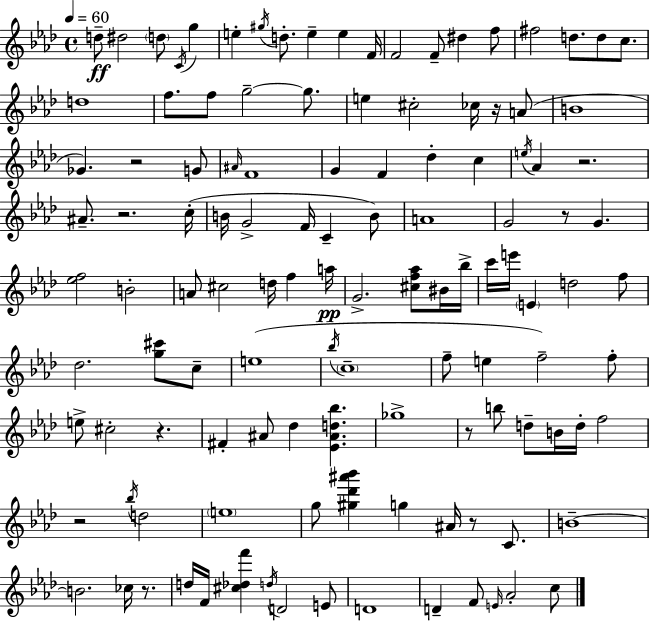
{
  \clef treble
  \time 4/4
  \defaultTimeSignature
  \key aes \major
  \tempo 4 = 60
  d''8--\ff dis''2 \parenthesize d''8 \acciaccatura { c'16 } g''4 | e''4-. \acciaccatura { gis''16 } d''8.-. e''4-- e''4 f'16 | f'2 f'8-- dis''4 f''8 | fis''2 d''8. d''8 c''8. | \break d''1 | f''8. f''8 g''2--~ g''8. | e''4 cis''2-. ces''16 r16 a'8( | b'1 | \break ges'4.) r2 g'8 | \grace { ais'16 } f'1 | g'4 f'4 des''4-. c''4 | \acciaccatura { e''16 } aes'4 r2. | \break ais'8.-- r2. c''16-.( | b'16 g'2-> f'16 c'4-- b'8) | a'1 | g'2 r8 g'4. | \break <ees'' f''>2 b'2-. | a'8 cis''2 d''16 f''4 a''16\pp | g'2.-> <cis'' f'' aes''>8 bis'16 bes''16-> | c'''16 e'''16 \parenthesize e'4 d''2 f''8 | \break des''2. <g'' cis'''>8 c''8-- | e''1( | \acciaccatura { bes''16 } \parenthesize c''1-- | f''8-- e''4 f''2--) f''8-. | \break e''8-> cis''2-. r4. | fis'4-. ais'8 des''4 <ees' ais' d'' bes''>4. | ges''1-> | r8 b''8 d''8-- b'16 d''16-. f''2 | \break r2 \acciaccatura { bes''16 } d''2 | \parenthesize e''1 | g''8 <gis'' des''' ais''' bes'''>4 g''4 ais'16 r8 c'8. | b'1--~ | \break b'2. ces''16 r8. | d''16 f'16 <cis'' des'' f'''>4 \acciaccatura { d''16 } d'2 e'8 | d'1 | d'4-- f'8 \grace { e'16 } aes'2-. c''8 | \break \bar "|."
}